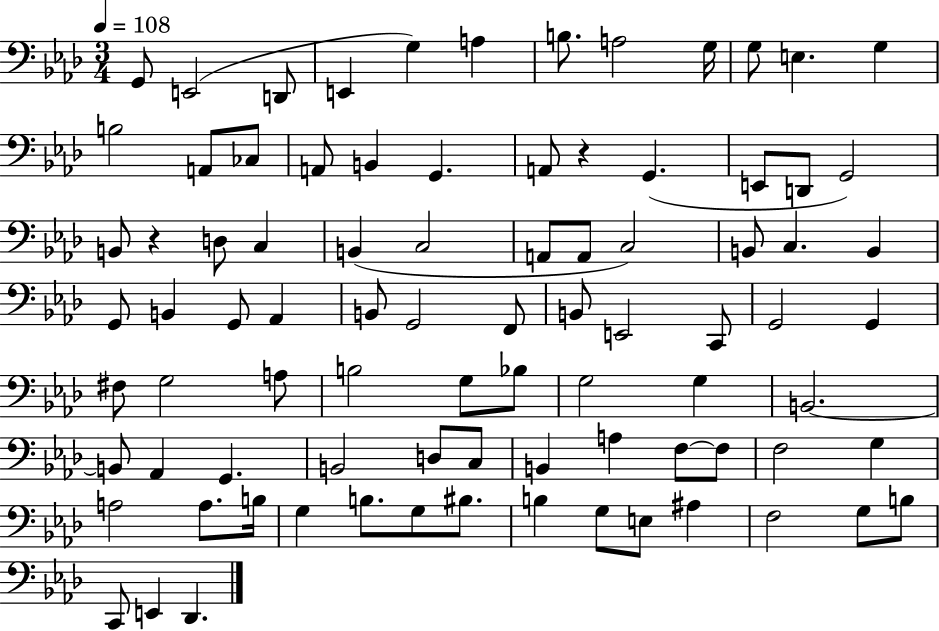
G2/e E2/h D2/e E2/q G3/q A3/q B3/e. A3/h G3/s G3/e E3/q. G3/q B3/h A2/e Cb3/e A2/e B2/q G2/q. A2/e R/q G2/q. E2/e D2/e G2/h B2/e R/q D3/e C3/q B2/q C3/h A2/e A2/e C3/h B2/e C3/q. B2/q G2/e B2/q G2/e Ab2/q B2/e G2/h F2/e B2/e E2/h C2/e G2/h G2/q F#3/e G3/h A3/e B3/h G3/e Bb3/e G3/h G3/q B2/h. B2/e Ab2/q G2/q. B2/h D3/e C3/e B2/q A3/q F3/e F3/e F3/h G3/q A3/h A3/e. B3/s G3/q B3/e. G3/e B#3/e. B3/q G3/e E3/e A#3/q F3/h G3/e B3/e C2/e E2/q Db2/q.